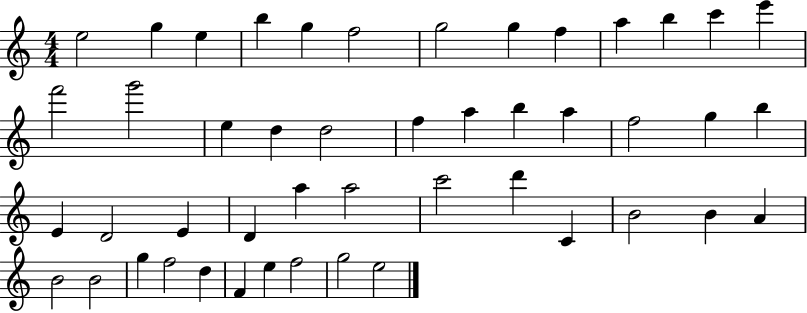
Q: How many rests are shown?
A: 0